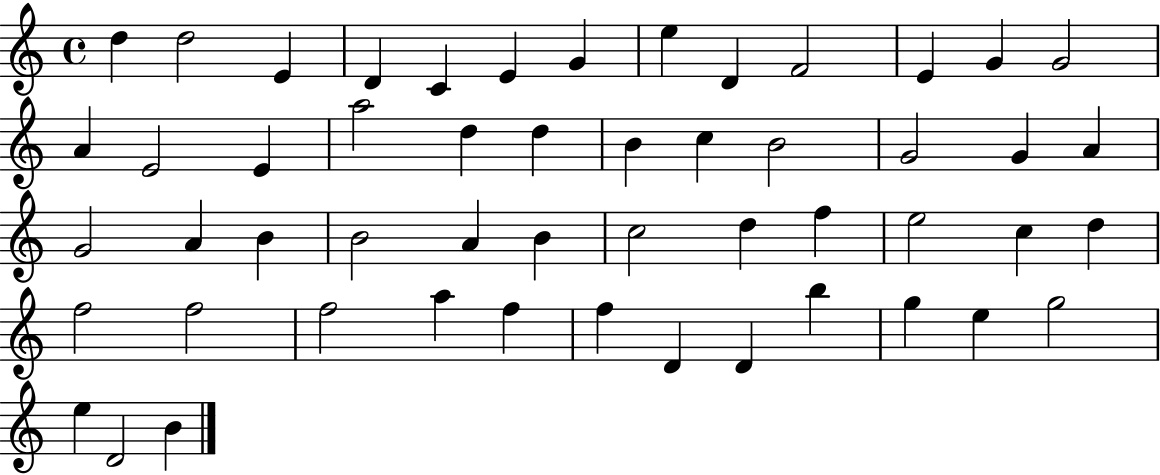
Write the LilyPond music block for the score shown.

{
  \clef treble
  \time 4/4
  \defaultTimeSignature
  \key c \major
  d''4 d''2 e'4 | d'4 c'4 e'4 g'4 | e''4 d'4 f'2 | e'4 g'4 g'2 | \break a'4 e'2 e'4 | a''2 d''4 d''4 | b'4 c''4 b'2 | g'2 g'4 a'4 | \break g'2 a'4 b'4 | b'2 a'4 b'4 | c''2 d''4 f''4 | e''2 c''4 d''4 | \break f''2 f''2 | f''2 a''4 f''4 | f''4 d'4 d'4 b''4 | g''4 e''4 g''2 | \break e''4 d'2 b'4 | \bar "|."
}